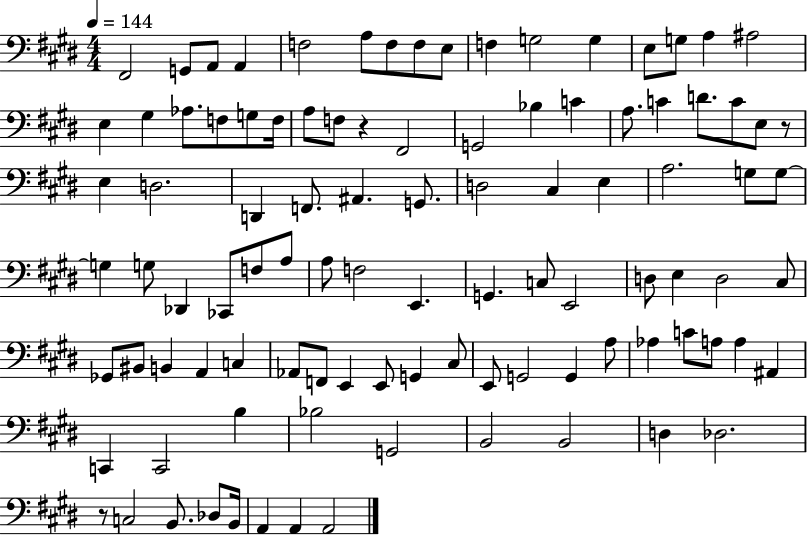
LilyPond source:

{
  \clef bass
  \numericTimeSignature
  \time 4/4
  \key e \major
  \tempo 4 = 144
  fis,2 g,8 a,8 a,4 | f2 a8 f8 f8 e8 | f4 g2 g4 | e8 g8 a4 ais2 | \break e4 gis4 aes8. f8 g8 f16 | a8 f8 r4 fis,2 | g,2 bes4 c'4 | a8. c'4 d'8. c'8 e8 r8 | \break e4 d2. | d,4 f,8. ais,4. g,8. | d2 cis4 e4 | a2. g8 g8~ | \break g4 g8 des,4 ces,8 f8 a8 | a8 f2 e,4. | g,4. c8 e,2 | d8 e4 d2 cis8 | \break ges,8 bis,8 b,4 a,4 c4 | aes,8 f,8 e,4 e,8 g,4 cis8 | e,8 g,2 g,4 a8 | aes4 c'8 a8 a4 ais,4 | \break c,4 c,2 b4 | bes2 g,2 | b,2 b,2 | d4 des2. | \break r8 c2 b,8. des8 b,16 | a,4 a,4 a,2 | \bar "|."
}